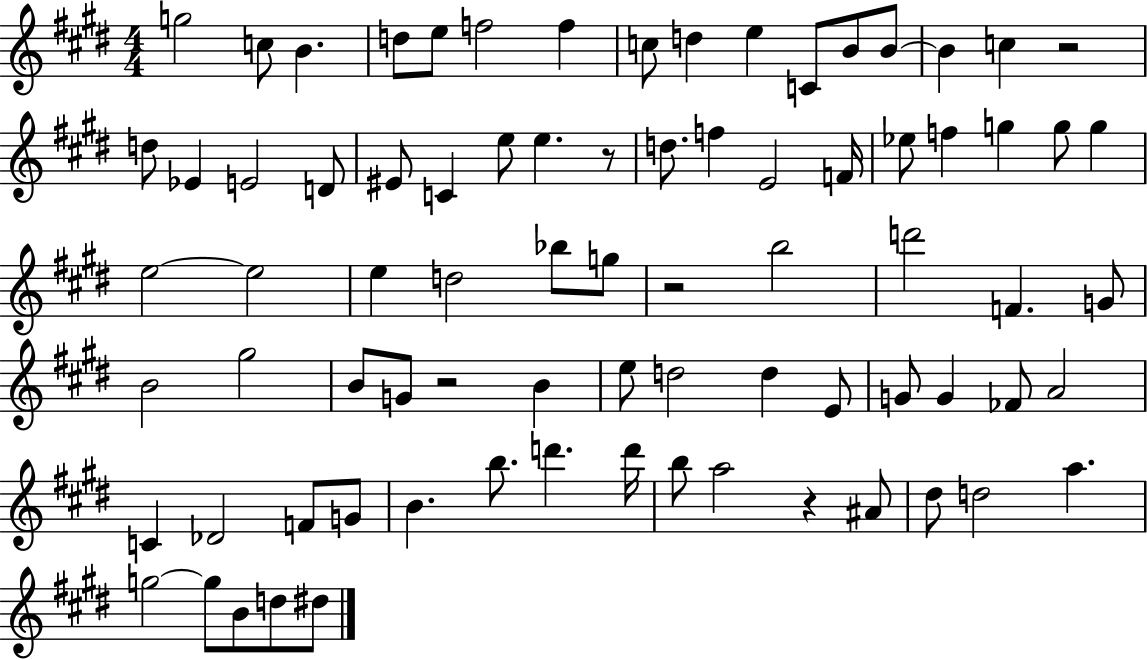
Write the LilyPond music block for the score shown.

{
  \clef treble
  \numericTimeSignature
  \time 4/4
  \key e \major
  g''2 c''8 b'4. | d''8 e''8 f''2 f''4 | c''8 d''4 e''4 c'8 b'8 b'8~ | b'4 c''4 r2 | \break d''8 ees'4 e'2 d'8 | eis'8 c'4 e''8 e''4. r8 | d''8. f''4 e'2 f'16 | ees''8 f''4 g''4 g''8 g''4 | \break e''2~ e''2 | e''4 d''2 bes''8 g''8 | r2 b''2 | d'''2 f'4. g'8 | \break b'2 gis''2 | b'8 g'8 r2 b'4 | e''8 d''2 d''4 e'8 | g'8 g'4 fes'8 a'2 | \break c'4 des'2 f'8 g'8 | b'4. b''8. d'''4. d'''16 | b''8 a''2 r4 ais'8 | dis''8 d''2 a''4. | \break g''2~ g''8 b'8 d''8 dis''8 | \bar "|."
}